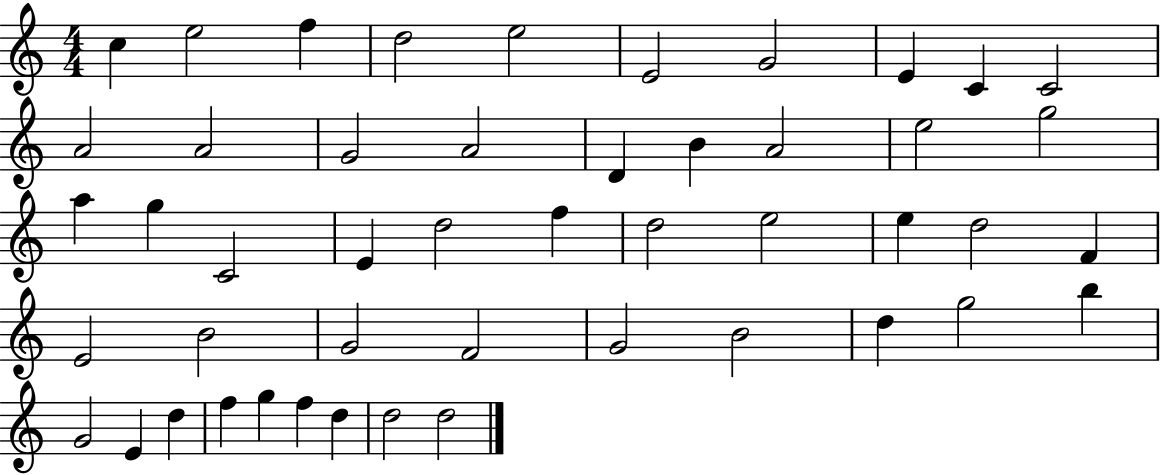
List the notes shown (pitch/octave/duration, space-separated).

C5/q E5/h F5/q D5/h E5/h E4/h G4/h E4/q C4/q C4/h A4/h A4/h G4/h A4/h D4/q B4/q A4/h E5/h G5/h A5/q G5/q C4/h E4/q D5/h F5/q D5/h E5/h E5/q D5/h F4/q E4/h B4/h G4/h F4/h G4/h B4/h D5/q G5/h B5/q G4/h E4/q D5/q F5/q G5/q F5/q D5/q D5/h D5/h